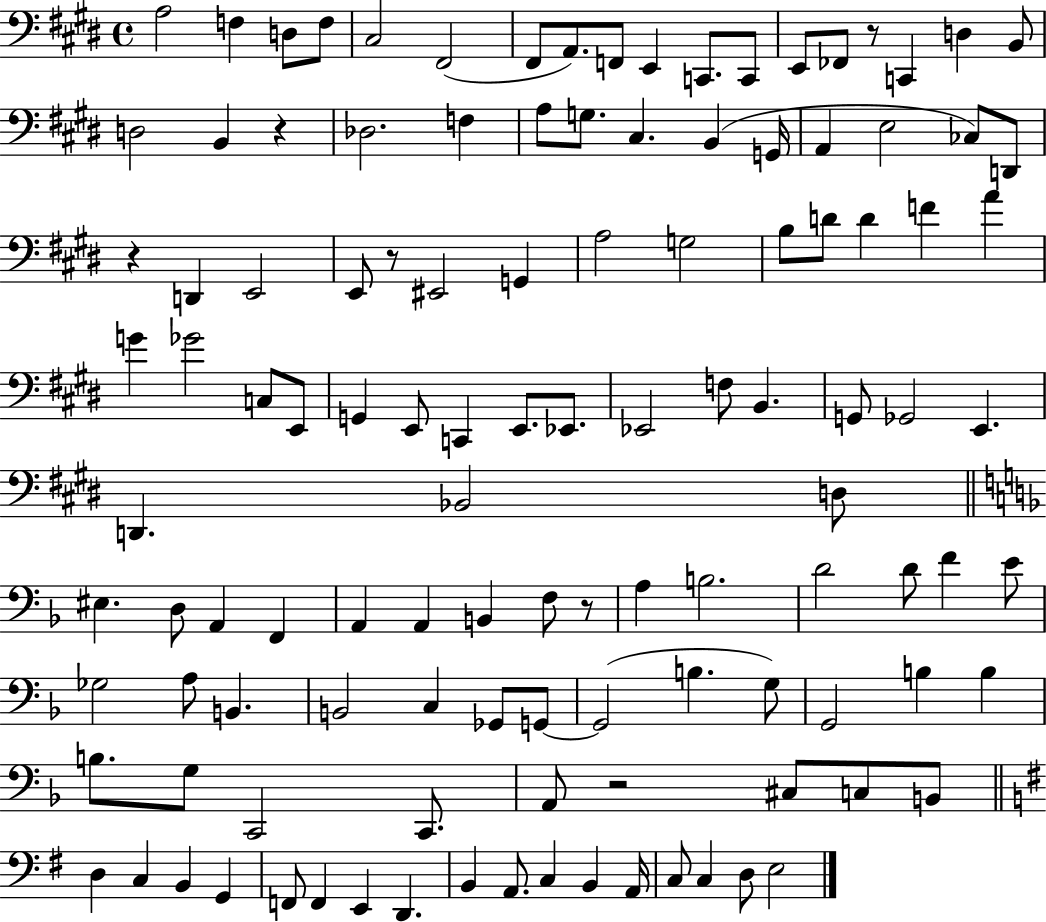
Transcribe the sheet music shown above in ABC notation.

X:1
T:
M:C
L:1/8
K:E clef=bass
A,4 =F,2 =D, =F, | C,4 (F,,4 | F,, A,,3/2) =F,, E,,2 =C,,3/2 =C,, | E,, _F,, z =C,,2 =D,2 B,, |
=D,4 B,,2 z2 | _D,6 =F,2 | A, =G,3/2 C,3 (B,,2 =G,,/2 | A,,2 E,4 _C,) =D,, |
z2 =D,,2 E,,4 | E,, z ^E,,4 =G,,2 | A,4 =G,4 | B, =D =D2 =F2 A2 |
=G2 _G4 =C, E,, | =G,,2 E,, =C,,2 E,,3/2 _E,,3/2 | _E,,4 =F, B,,3 | =G,, _G,,4 E,,3 |
=D,,3 _B,,4 =D, ||
K:F clef=bass
^E,3 D, A,,2 F,,2 | A,,2 A,,2 =B,,2 F, z | A,2 =B,6 | D4 D F2 E |
_G,4 A, =B,,3 | =B,,4 C,2 _G,, =G,,- | (G,,4 =B,3 G,) | G,,4 =B,2 =B,2 |
=B,3/2 G, C,,4 C,,3/2 | A,, z4 ^C, =C, =B,, ||
K:G clef=bass
D,2 C,2 B,,2 G,,2 | =F,, =F,,2 E,,2 D,,3 | B,,2 A,,3/2 C,2 B,,2 A,,/2 | C, C,2 D, E,4 |]